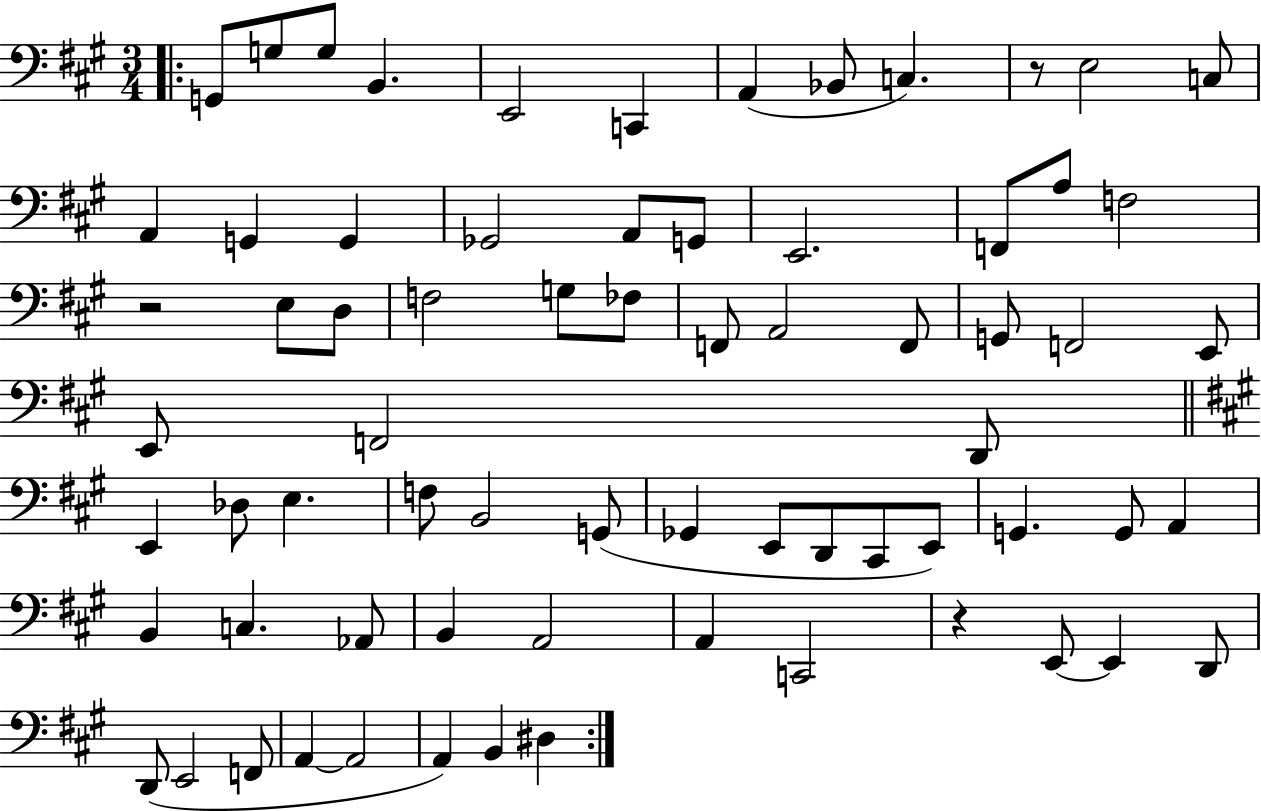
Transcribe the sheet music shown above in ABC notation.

X:1
T:
M:3/4
L:1/8
K:A clef=bass
|: =G,, =G, =G, B,,3 | E,,4 =C,,2 | (A,,2 _B,, =C,3) | z E,4 =C, |
A,,2 =G,,2 =G,,2 | _G,,4 A,, =G,, | E,,6 | =F,, A, =F,4 |
z4 E, D, | =F,4 =G, _F, | =F,, A,,4 =F,, | =G,, =F,,4 E,, |
E,, =F,,4 D,, ||
K:A clef=bass
E,,2 _D, E,3 | =F, B,,4 (=G,, | _G,,2 E,, D,, C,, E,,) | =G,,3 =G,, A,,2 |
B,,2 =C,3 _A,, | B,,2 A,,4 | A,,2 =C,,4 | z2 E,,- E,,2 D,, |
(D,, E,,4 =F,, | A,,2- A,,4 | A,,2) B,,2 ^D,2 :|